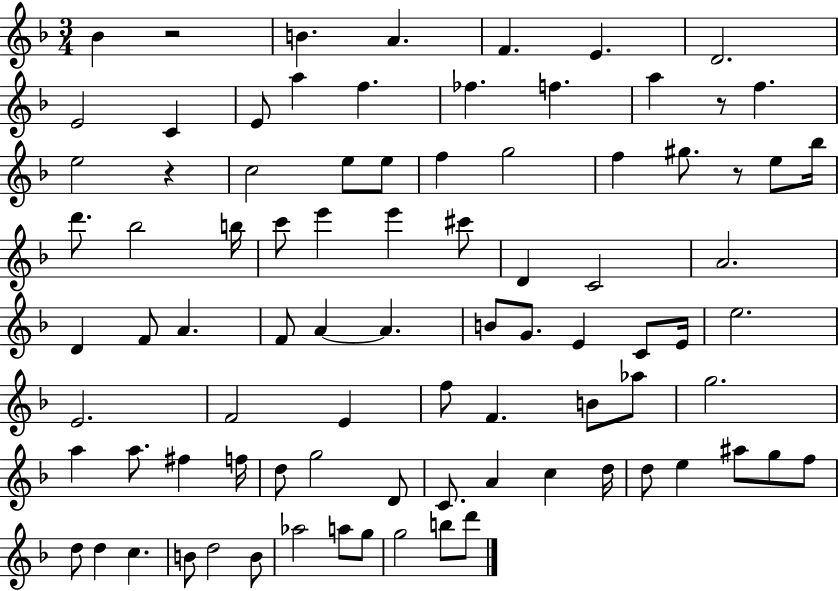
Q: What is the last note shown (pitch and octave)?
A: D6